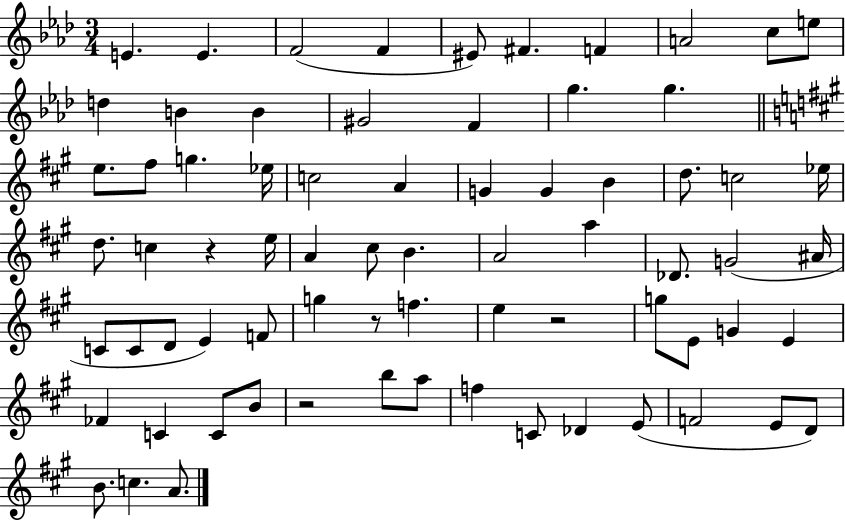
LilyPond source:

{
  \clef treble
  \numericTimeSignature
  \time 3/4
  \key aes \major
  e'4. e'4. | f'2( f'4 | eis'8) fis'4. f'4 | a'2 c''8 e''8 | \break d''4 b'4 b'4 | gis'2 f'4 | g''4. g''4. | \bar "||" \break \key a \major e''8. fis''8 g''4. ees''16 | c''2 a'4 | g'4 g'4 b'4 | d''8. c''2 ees''16 | \break d''8. c''4 r4 e''16 | a'4 cis''8 b'4. | a'2 a''4 | des'8. g'2( ais'16 | \break c'8 c'8 d'8 e'4) f'8 | g''4 r8 f''4. | e''4 r2 | g''8 e'8 g'4 e'4 | \break fes'4 c'4 c'8 b'8 | r2 b''8 a''8 | f''4 c'8 des'4 e'8( | f'2 e'8 d'8) | \break b'8. c''4. a'8. | \bar "|."
}